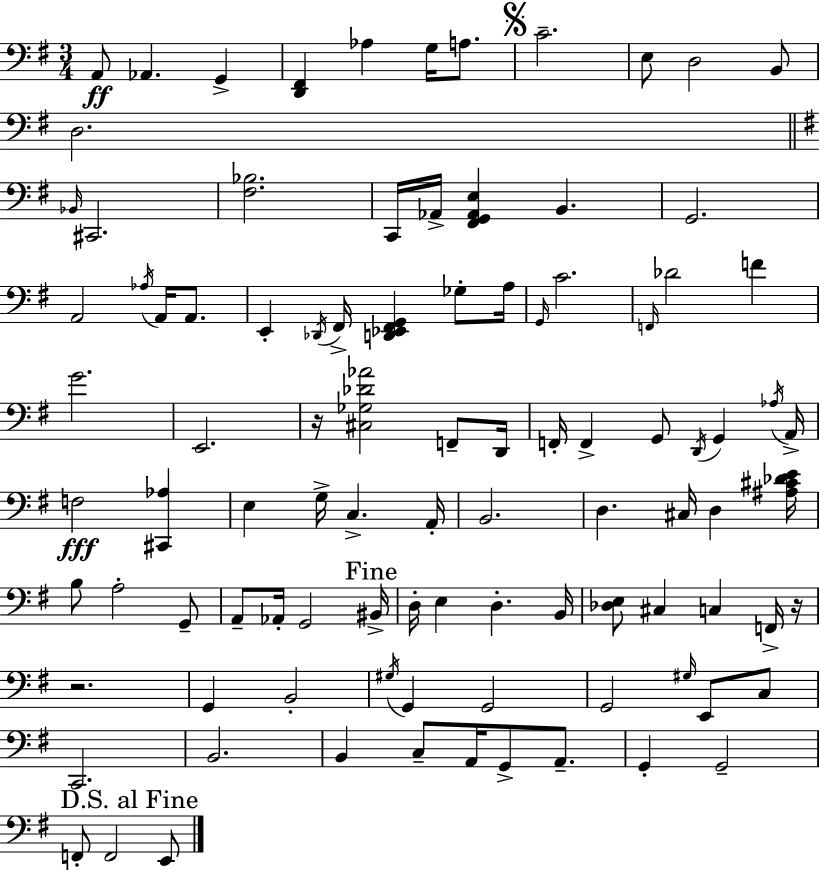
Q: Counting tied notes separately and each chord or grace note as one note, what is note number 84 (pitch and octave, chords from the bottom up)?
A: B2